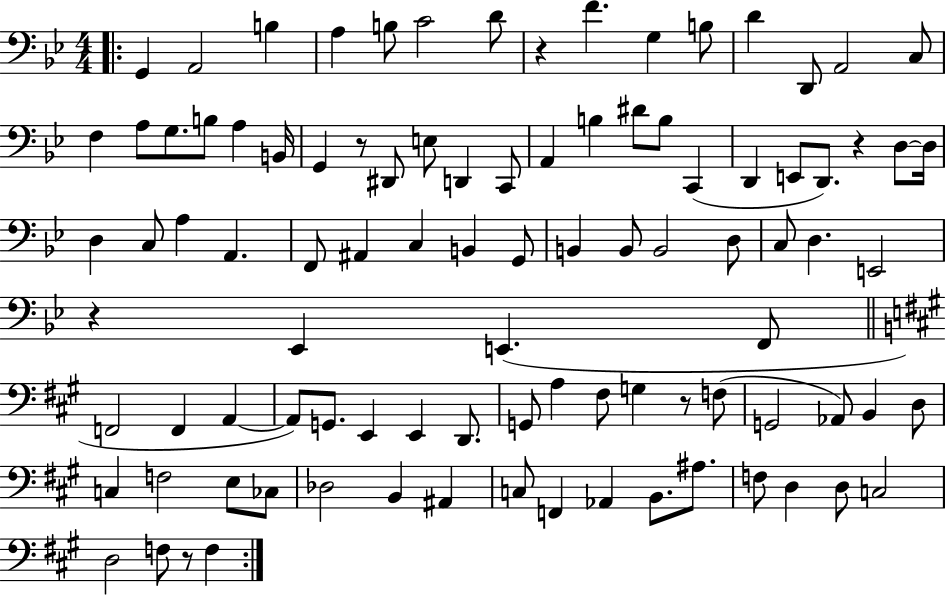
G2/q A2/h B3/q A3/q B3/e C4/h D4/e R/q F4/q. G3/q B3/e D4/q D2/e A2/h C3/e F3/q A3/e G3/e. B3/e A3/q B2/s G2/q R/e D#2/e E3/e D2/q C2/e A2/q B3/q D#4/e B3/e C2/q D2/q E2/e D2/e. R/q D3/e D3/s D3/q C3/e A3/q A2/q. F2/e A#2/q C3/q B2/q G2/e B2/q B2/e B2/h D3/e C3/e D3/q. E2/h R/q Eb2/q E2/q. F2/e F2/h F2/q A2/q A2/e G2/e. E2/q E2/q D2/e. G2/e A3/q F#3/e G3/q R/e F3/e G2/h Ab2/e B2/q D3/e C3/q F3/h E3/e Cb3/e Db3/h B2/q A#2/q C3/e F2/q Ab2/q B2/e. A#3/e. F3/e D3/q D3/e C3/h D3/h F3/e R/e F3/q